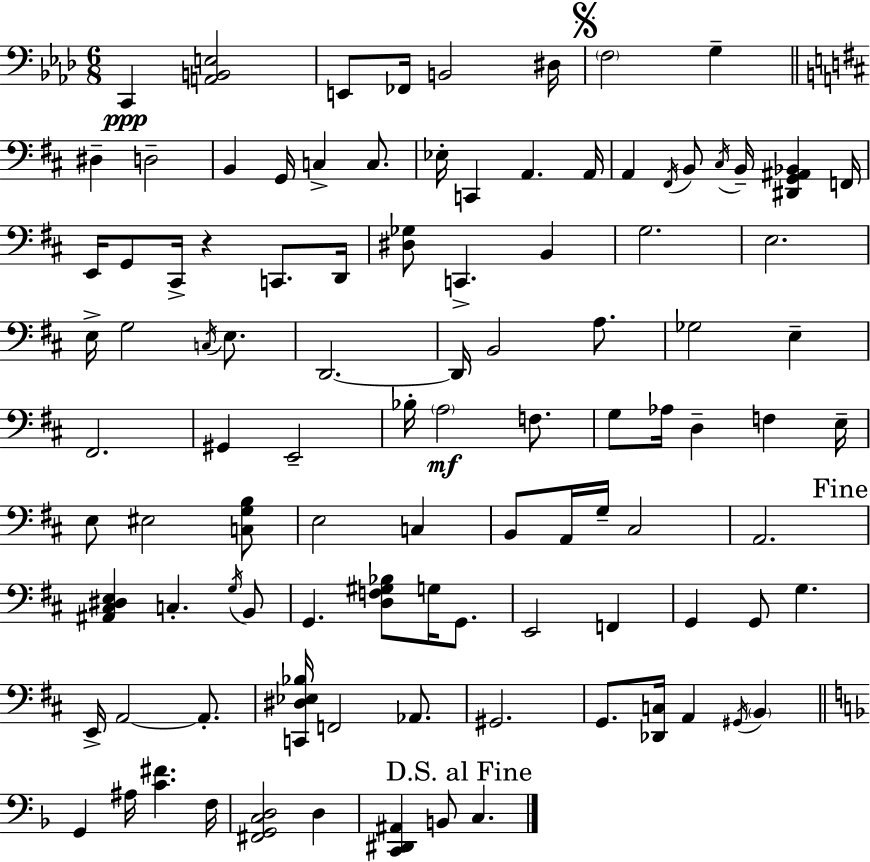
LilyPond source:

{
  \clef bass
  \numericTimeSignature
  \time 6/8
  \key aes \major
  c,4\ppp <a, b, e>2 | e,8 fes,16 b,2 dis16 | \mark \markup { \musicglyph "scripts.segno" } \parenthesize f2 g4-- | \bar "||" \break \key d \major dis4-- d2-- | b,4 g,16 c4-> c8. | ees16-. c,4 a,4. a,16 | a,4 \acciaccatura { fis,16 } b,8 \acciaccatura { cis16 } b,16-- <dis, g, ais, bes,>4 f,16 | \break e,16 g,8 cis,16-> r4 c,8. d,16 | <dis ges>8 c,4.-> b,4 | g2. | e2. | \break e16-> g2 \acciaccatura { c16 } e8. | d,2.~ | d,16 b,2 a8. | ges2 e4-- | \break fis,2. | gis,4 e,2-- | bes16-. \parenthesize a2\mf f8. | g8 aes16 d4-- f4 e16-- | \break e8 eis2 <c g b>8 | e2 c4 | b,8 a,16 g16-- cis2 | a,2. | \break \once \override Score.RehearsalMark.break-visibility = #begin-of-line-invisible \once \override Score.RehearsalMark.self-alignment-X = #RIGHT \mark "Fine" <ais, cis dis e>4 c4.-. \acciaccatura { g16 } b,8 | g,4. <d f gis bes>8 g16 g,8. | e,2 f,4 | g,4 g,8 g4. | \break e,16-> a,2~ a,8.-. | <c, dis ees bes>16 f,2 aes,8. | gis,2. | g,8. <des, c>16 a,4 \acciaccatura { gis,16 } \parenthesize b,4 | \break \bar "||" \break \key f \major g,4 ais16 <c' fis'>4. f16 | <fis, g, c d>2 d4 | <c, dis, ais,>4 b,8 c4. | \once \override Score.RehearsalMark.break-visibility = #begin-of-line-invisible \once \override Score.RehearsalMark.self-alignment-X = #RIGHT \mark "D.S. al Fine" \bar "|."
}